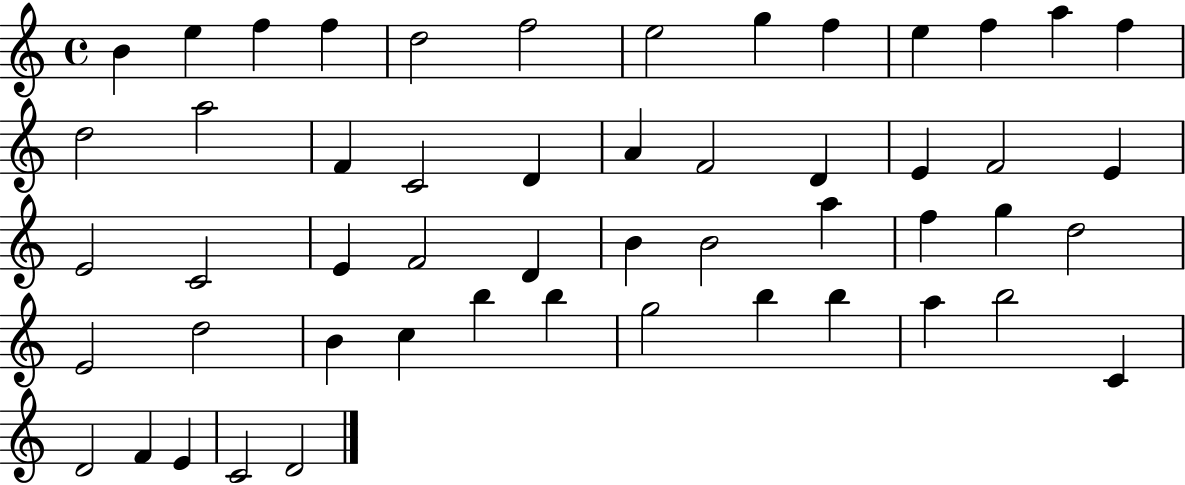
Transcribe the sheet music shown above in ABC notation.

X:1
T:
M:C
L:1/8
K:C
B2 e2 f2 f2 | d4 f4 | e4 g2 f2 | e2 f2 a2 f2 |
d4 a4 | F2 C4 D2 | A2 F4 D2 | E2 F4 E2 |
E4 C4 | E2 F4 D2 | B2 B4 a2 | f2 g2 d4 |
E4 d4 | B2 c2 b2 b2 | g4 b2 b2 | a2 b4 C2 |
D4 F2 E2 | C4 D4 |]